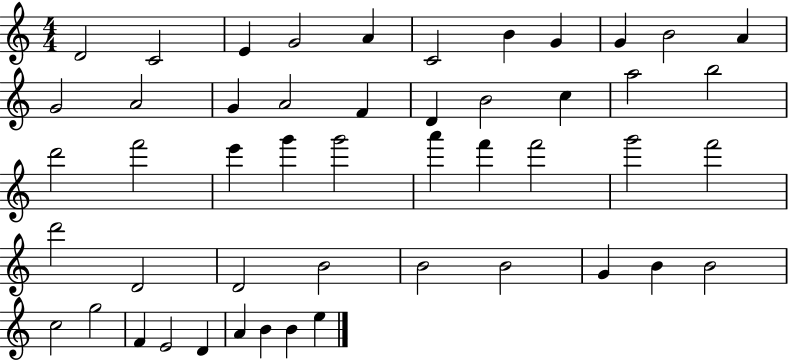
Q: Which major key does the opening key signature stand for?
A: C major